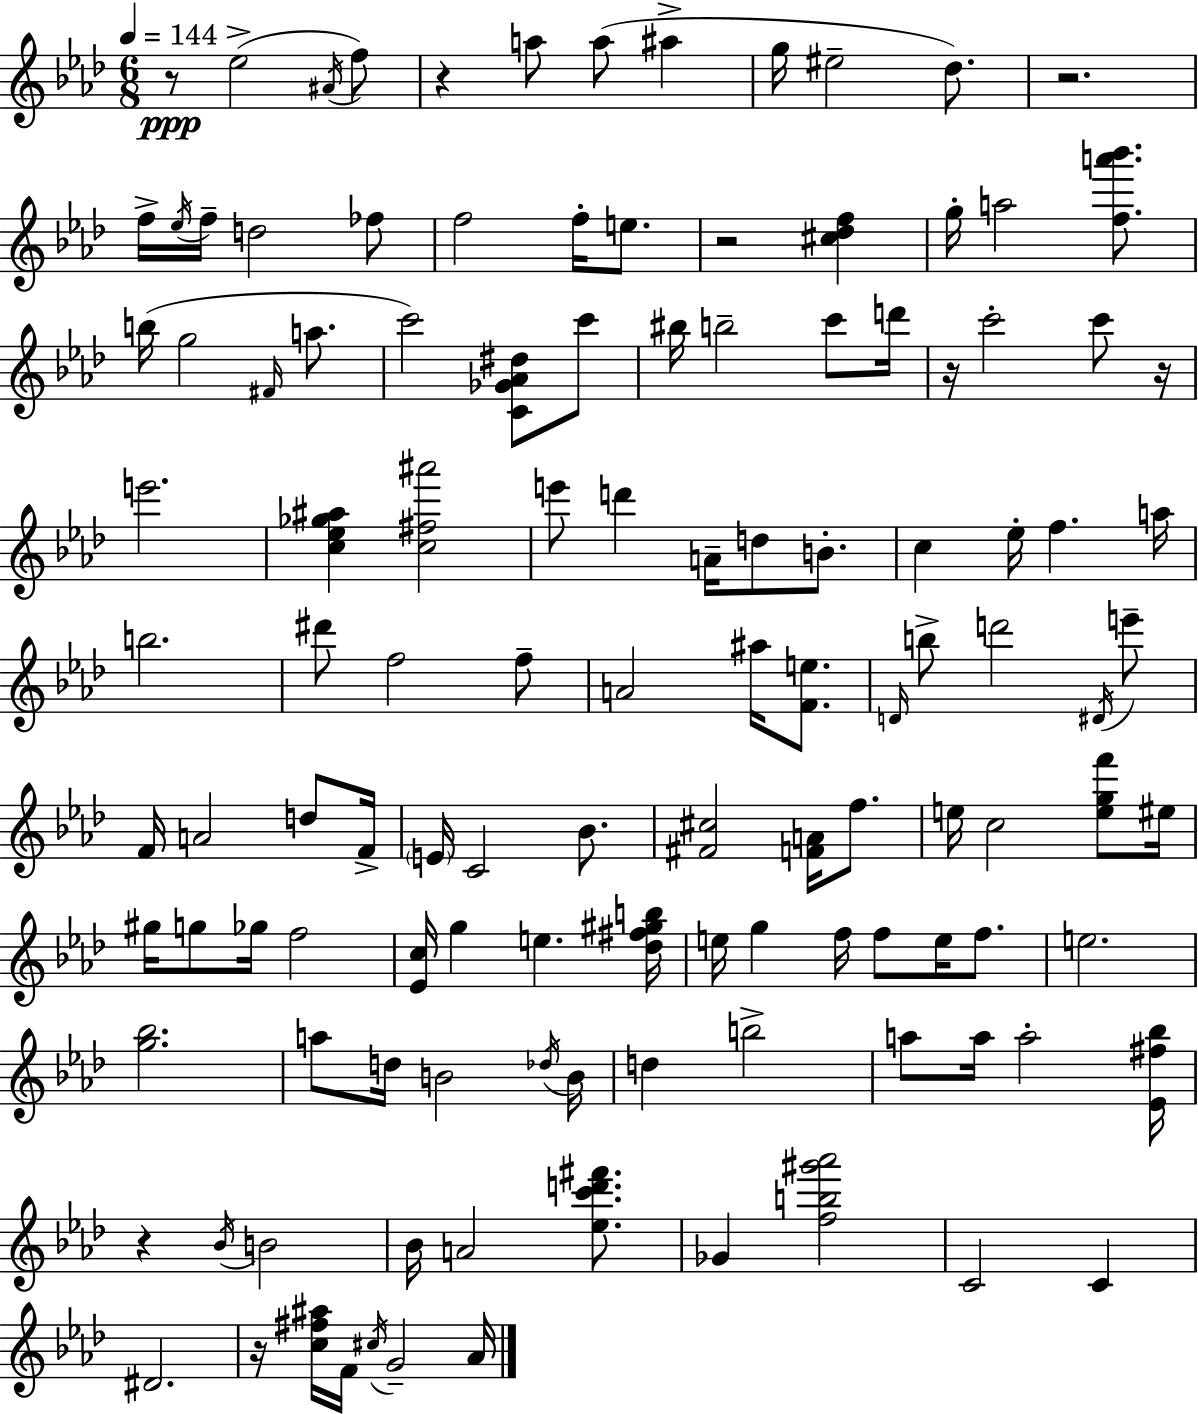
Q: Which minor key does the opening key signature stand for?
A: F minor